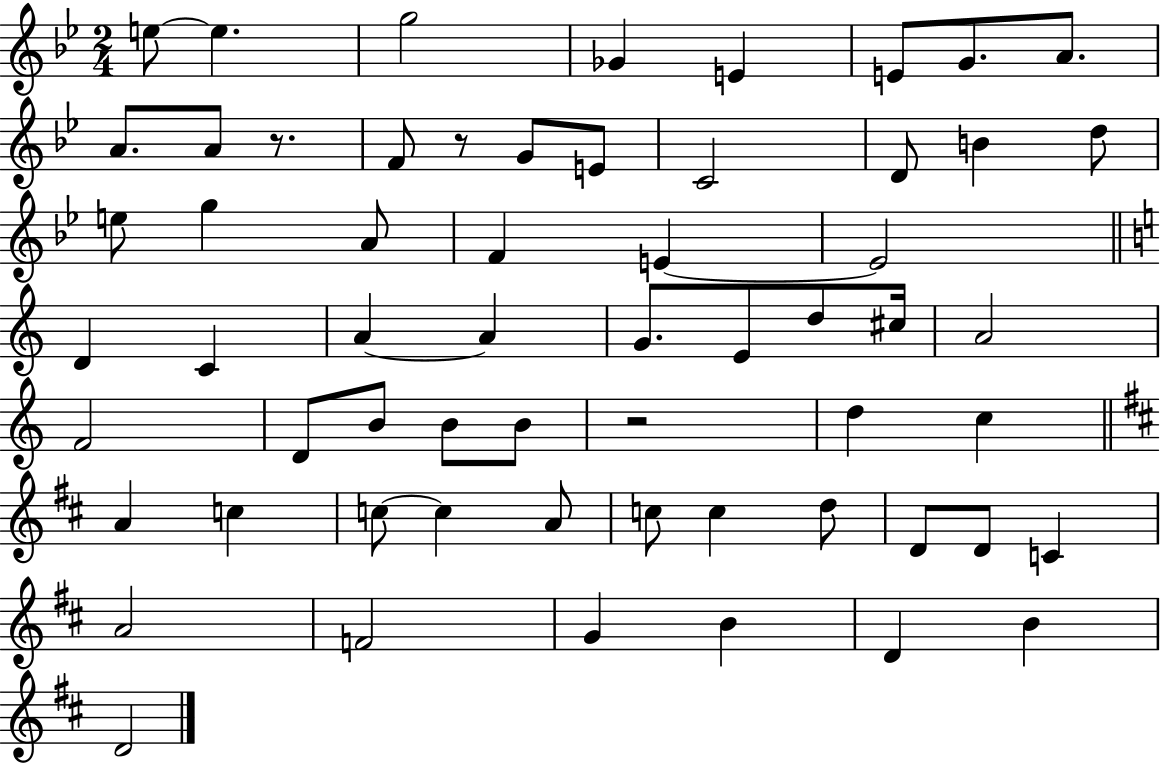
X:1
T:
M:2/4
L:1/8
K:Bb
=e- =e3 | g4 | _G2 =E2 | =E G3/2 A3/2 |
A3/2 A z3/2 | F z G =E | C4 | D =B2 d |
=e g2 A | F2 =E2- | =E4 ||
K:Am
D2 C2 | A2- A2 | G3/2 E d ^c/2 | A4 |
F4 | D B B B | z4 | d2 c2 ||
K:D
A2 =c2 | =c- =c2 A | =c =c2 d | D D =C2 |
A4 | =F4 | G2 B2 | D2 B2 |
D4 |]